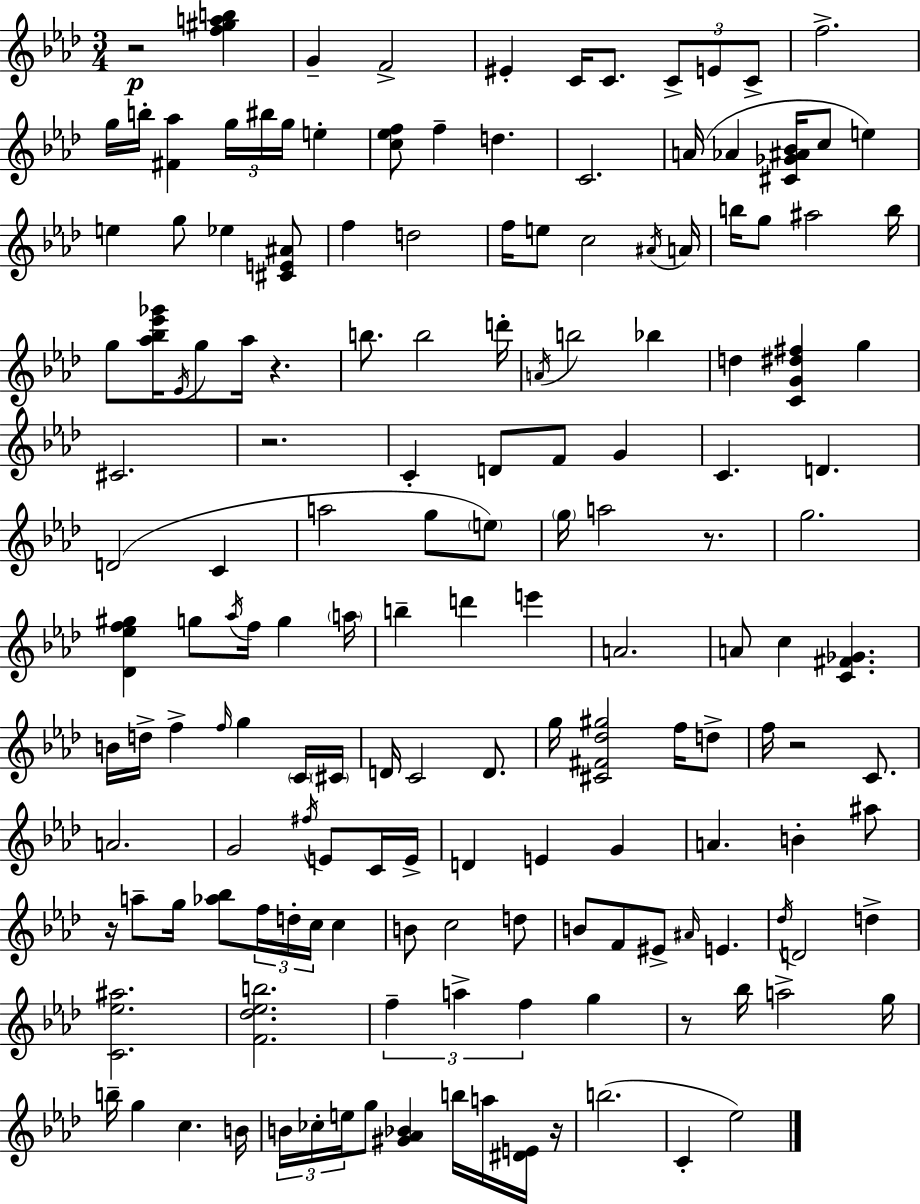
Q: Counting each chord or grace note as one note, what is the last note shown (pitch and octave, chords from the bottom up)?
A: Eb5